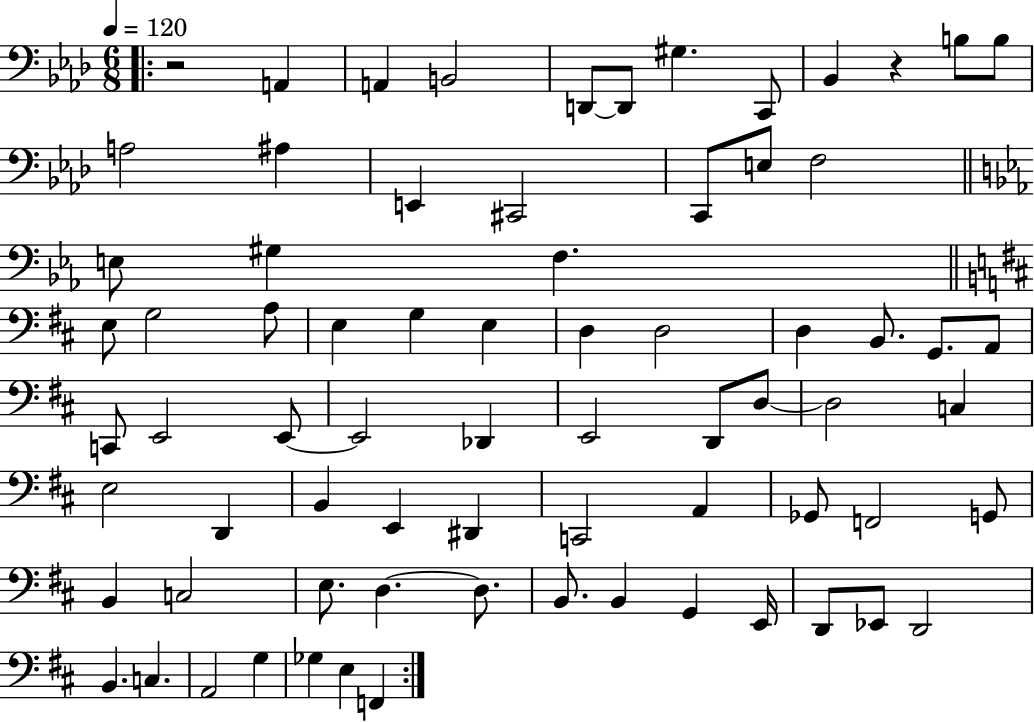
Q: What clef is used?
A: bass